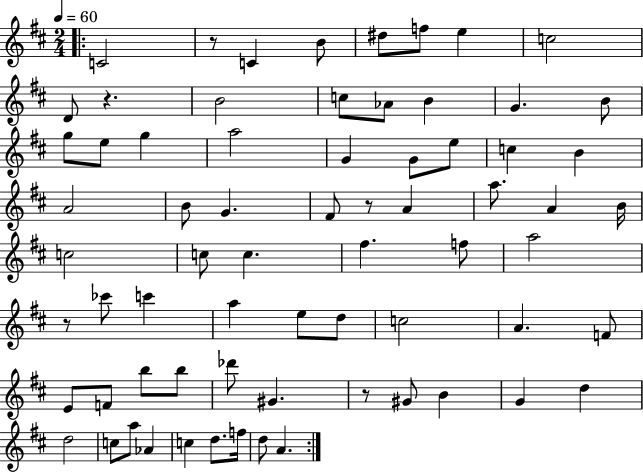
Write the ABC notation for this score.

X:1
T:
M:2/4
L:1/8
Q:1/4=60
K:D
|: =C4 | z =C2 B | ^d =f e2 | =c4 |
D z3 | B4 | =c _A B2 | G3 B |
g e g2 | a4 | G2 G e | =c2 B2 |
A4 | B G3 | F z A2 | a3/2 A2 B/2 |
=c4 | =c =c3 | f3 =f | a4 |
z _c' =c'2 | a2 e d | =c4 | A3 =F |
E =F b b | _d' ^G3 | z ^G B2 | G2 d2 |
d4 | =c a _A2 | =c2 d3/2 =f/2 | d A3 :|